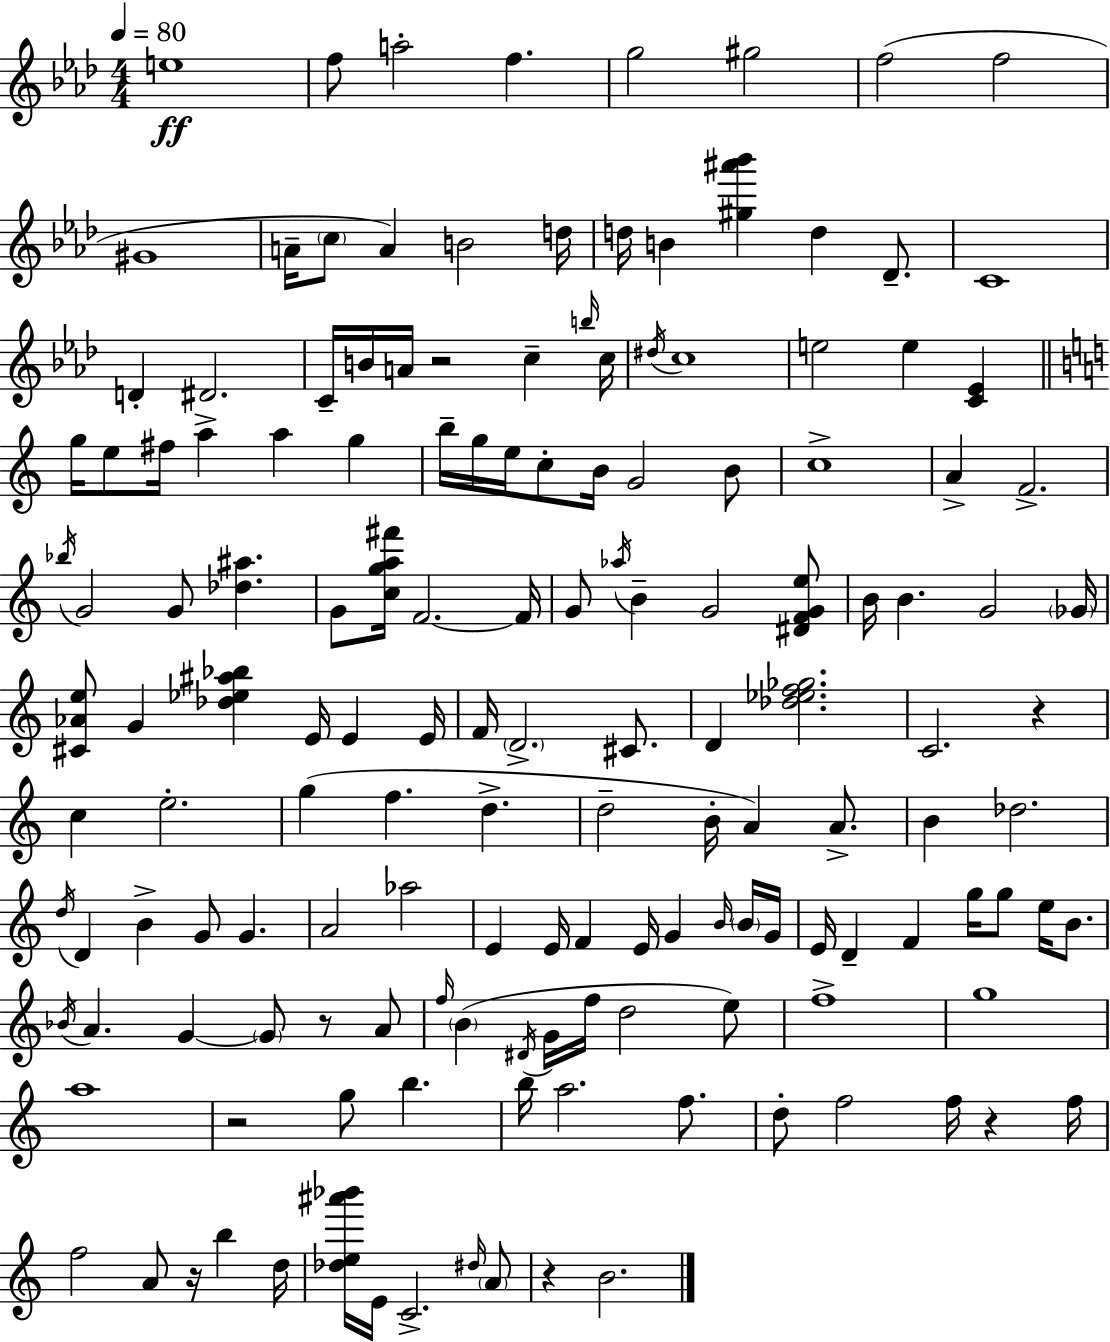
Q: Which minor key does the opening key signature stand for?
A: F minor